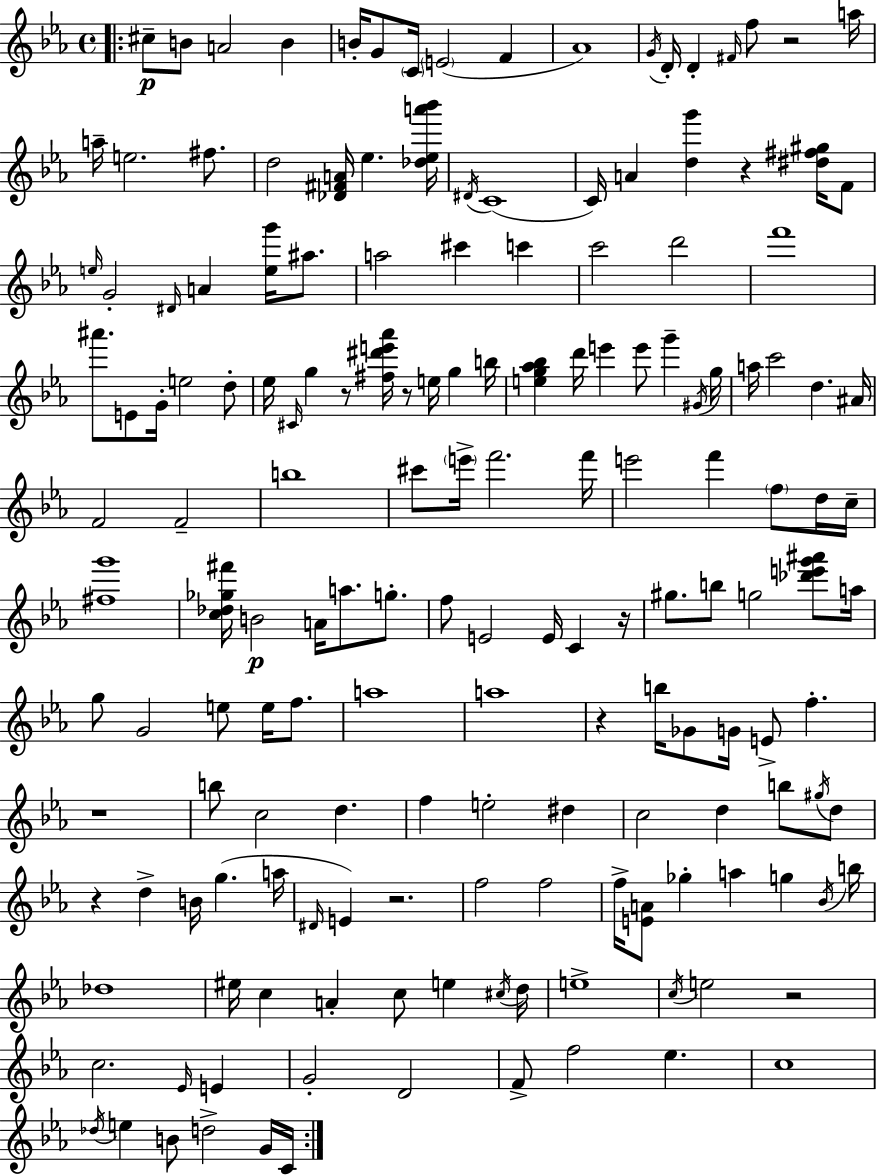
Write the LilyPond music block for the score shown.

{
  \clef treble
  \time 4/4
  \defaultTimeSignature
  \key c \minor
  \repeat volta 2 { \bar ".|:" cis''8--\p b'8 a'2 b'4 | b'16-. g'8 \parenthesize c'16 \parenthesize e'2( f'4 | aes'1) | \acciaccatura { g'16 } d'16-. d'4-. \grace { fis'16 } f''8 r2 a''16 | \break a''16-- e''2. fis''8. | d''2 <des' fis' a'>16 ees''4. <des'' ees'' a''' bes'''>16 | \acciaccatura { dis'16 }( c'1 | c'16) a'4 <d'' g'''>4 r4 <dis'' fis'' gis''>16 f'8 | \break \grace { e''16 } g'2-. \grace { dis'16 } a'4 <e'' g'''>16 ais''8. | a''2 cis'''4 c'''4 | c'''2 d'''2 | f'''1 | \break ais'''8. e'8 g'16-. e''2 d''8-. | ees''16 \grace { cis'16 } g''4 r8 <fis'' dis''' e''' aes'''>16 r8 e''16 g''4 b''16 | <e'' g'' aes'' bes''>4 d'''16 e'''4 e'''8 g'''4-- \acciaccatura { gis'16 } g''16 | a''16 c'''2 d''4. ais'16 | \break f'2 f'2-- | b''1 | cis'''8 \parenthesize e'''16-> f'''2. f'''16 | e'''2 f'''4 \parenthesize f''8 d''16 c''16-- | \break <fis'' g'''>1 | <c'' des'' ges'' fis'''>16 b'2\p a'16 a''8. g''8.-. | f''8 e'2 e'16 c'4 r16 | gis''8. b''8 g''2 <des''' e''' g''' ais'''>8 a''16 | \break g''8 g'2 e''8 e''16 f''8. | a''1 | a''1 | r4 b''16 ges'8 g'16 e'8-> f''4.-. | \break r1 | b''8 c''2 d''4. | f''4 e''2-. dis''4 | c''2 d''4 b''8 \acciaccatura { gis''16 } d''8 | \break r4 d''4-> b'16 g''4.( a''16 | \grace { dis'16 } e'4) r2. | f''2 f''2 | f''16-> <e' a'>8 ges''4-. a''4 g''4 \acciaccatura { bes'16 } b''16 | \break des''1 | eis''16 c''4 a'4-. c''8 e''4 \acciaccatura { cis''16 } d''16 | e''1-> | \acciaccatura { c''16 } e''2 r2 | \break c''2. \grace { ees'16 } e'4 | g'2-. d'2 | f'8-> f''2 ees''4. | c''1 | \break \acciaccatura { des''16 } e''4 b'8 d''2-> g'16 c'16 | }
}